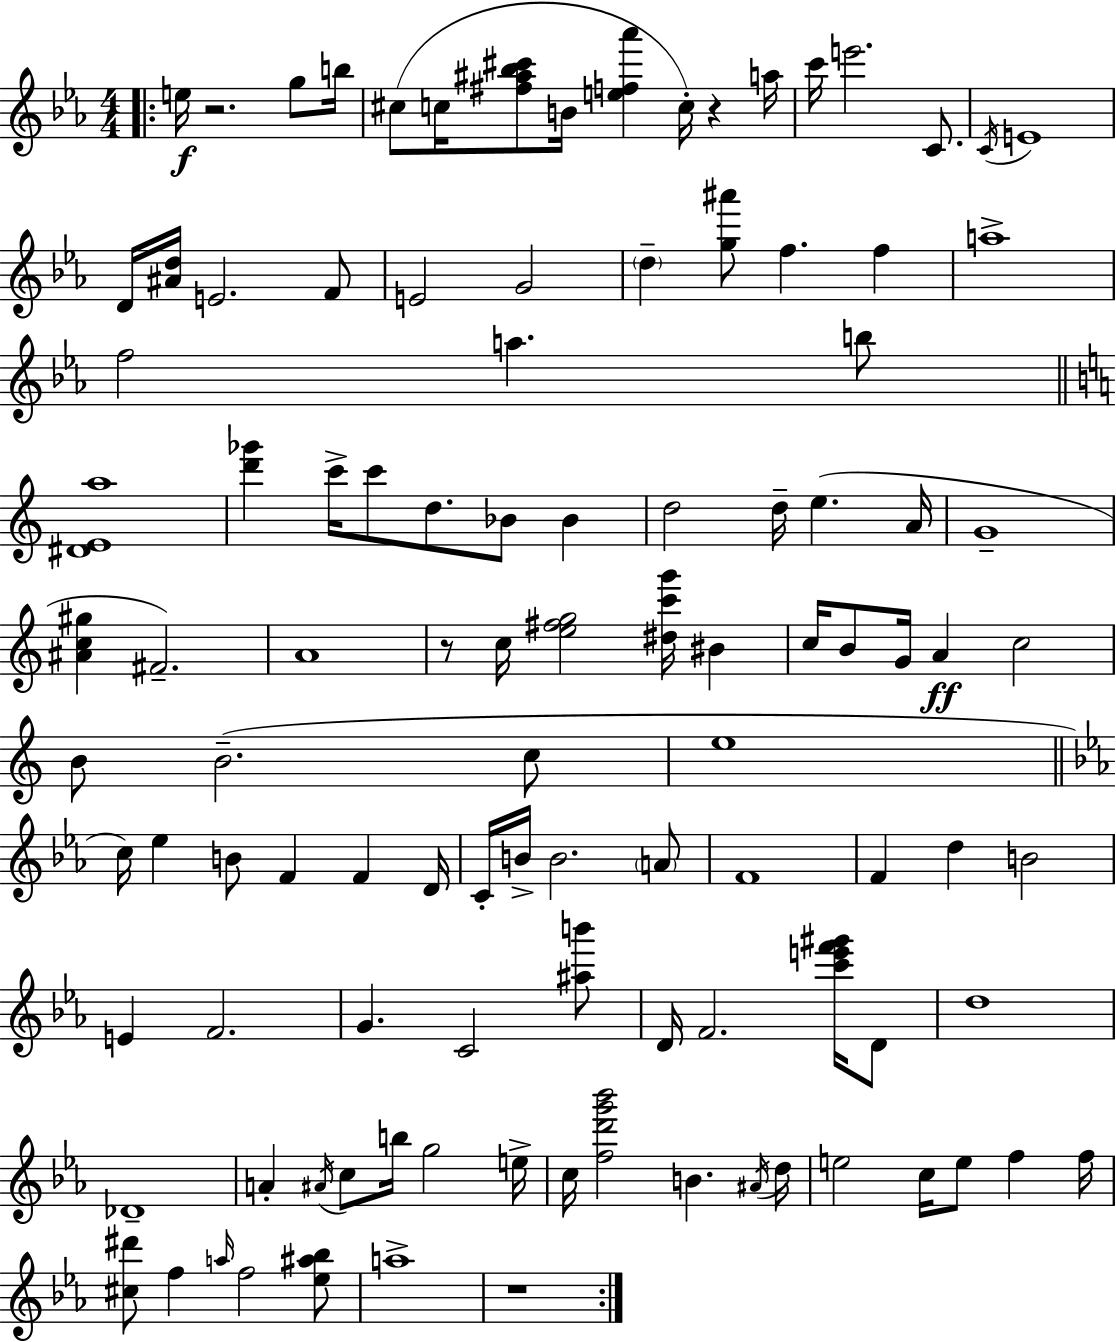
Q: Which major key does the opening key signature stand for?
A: Eb major